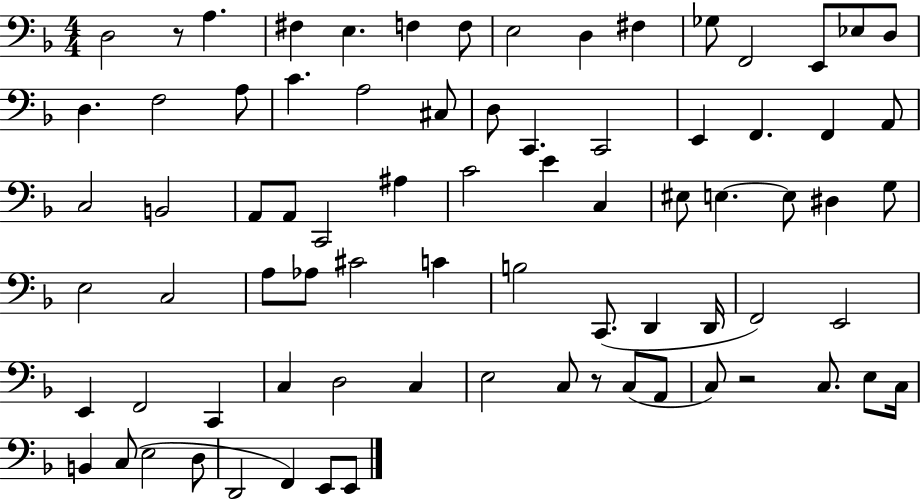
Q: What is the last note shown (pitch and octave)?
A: E2